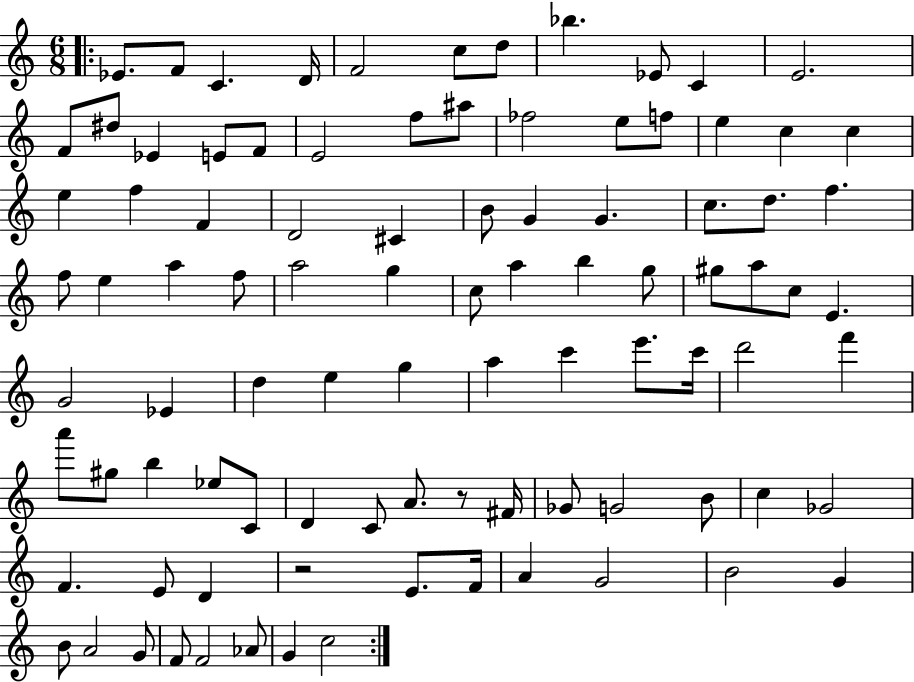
X:1
T:
M:6/8
L:1/8
K:C
|: _E3/2 F C3 D/2 | F4 c d | _b3 _E C2 | E6 |
F ^d _E2 =E F | E4 f ^a | _f4 e =f | e2 c2 c2 |
e2 f2 F2 | D4 ^C2 | B G2 G3 | c3/2 d3/2 f3 |
f e2 a2 f | a4 g2 | c a2 b2 g | ^g a c E3 |
G4 _E2 | d2 e2 g2 | a2 c'2 e'3/2 c'/2 | d'4 f'2 |
a' ^g b2 _e C | D2 C A3/2 z ^F/2 | _G =G4 B | c2 _G4 |
F3 E D2 | z4 E3/2 F/2 | A2 G4 | B4 G2 |
B A4 G | F F4 _A | G2 c4 :|